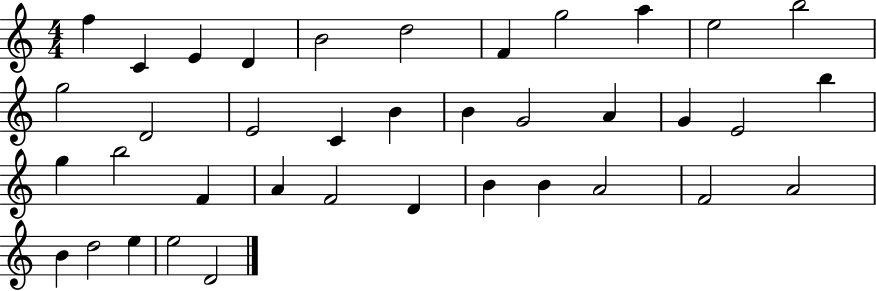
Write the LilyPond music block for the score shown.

{
  \clef treble
  \numericTimeSignature
  \time 4/4
  \key c \major
  f''4 c'4 e'4 d'4 | b'2 d''2 | f'4 g''2 a''4 | e''2 b''2 | \break g''2 d'2 | e'2 c'4 b'4 | b'4 g'2 a'4 | g'4 e'2 b''4 | \break g''4 b''2 f'4 | a'4 f'2 d'4 | b'4 b'4 a'2 | f'2 a'2 | \break b'4 d''2 e''4 | e''2 d'2 | \bar "|."
}